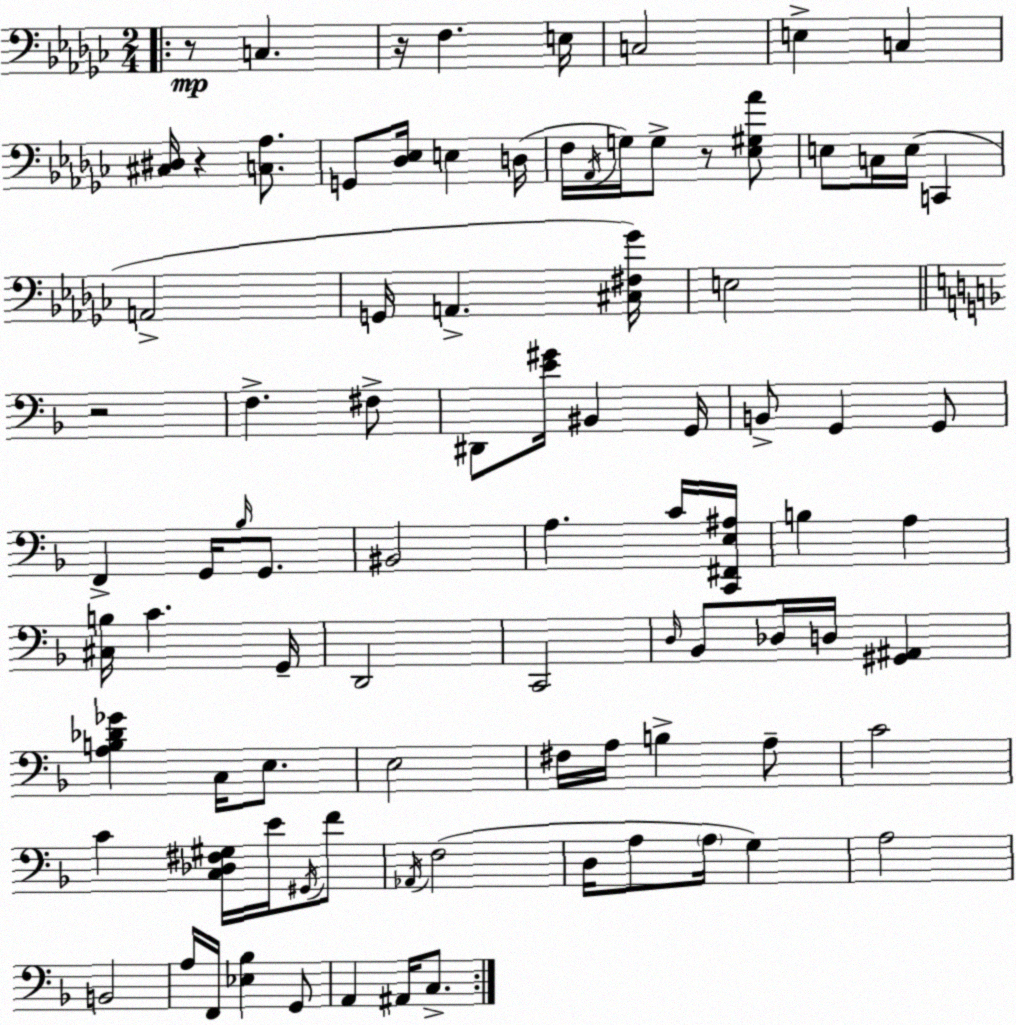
X:1
T:
M:2/4
L:1/8
K:Ebm clef=bass
|: !mp!z =C,3 | z/2 F,3 =E,/2 | =C,4 | !accent!=E,2 =C,2 |
[^C,^D,]/2 z2 [=C,A,]3/2 | =G,, [D,E,]/2 =E,2 (=D,/2 | F,/2 {/A,,/2} =G,/2) !accent!=G, z [E,^G,A] | =E, =C,/2 (=E,/2 =C,,2 |
!accent!=A,,4 | =G,,/2 !accent!=A,,3 [^C,^F,_G]/2) | =E,4 ||
K:F clef=bass
z4 | !accent!F,3 !accent!^F, | ^D,, [E^G]/2 ^B,,2 =G,,/2 | !accent!=B,, G,,2 G,, |
!accent!F,,2 G,,/2 {B,/2} G,,3/2 | ^B,,4 | A,3 C/2 [C,,^F,,E,^A,]/2 | =B,2 A,2 |
[^C,=B,]/2 =C3 !tenuto!G,,/2 | D,,4 | C,,4 | {D,/2} B,, _D,/2 =D,/2 [^G,,^A,,]2 |
[A,=B,_D_G]2 C,/2 E,3/2 | E,4 | ^F,/2 A,/2 !accent!=B,2 !tenuto!A, | C4 |
C2 [C,_D,^F,^G,]/2 E/2 {/^G,,/2} =F | {/_A,,/2} (F,4 | D,/2 A, A,/2 G,2) | A,4 |
=B,,4 | A,/2 F,,/2 [_E,B,]2 G,, | A,,2 ^A,,/2 !accent!C,3/2 :|